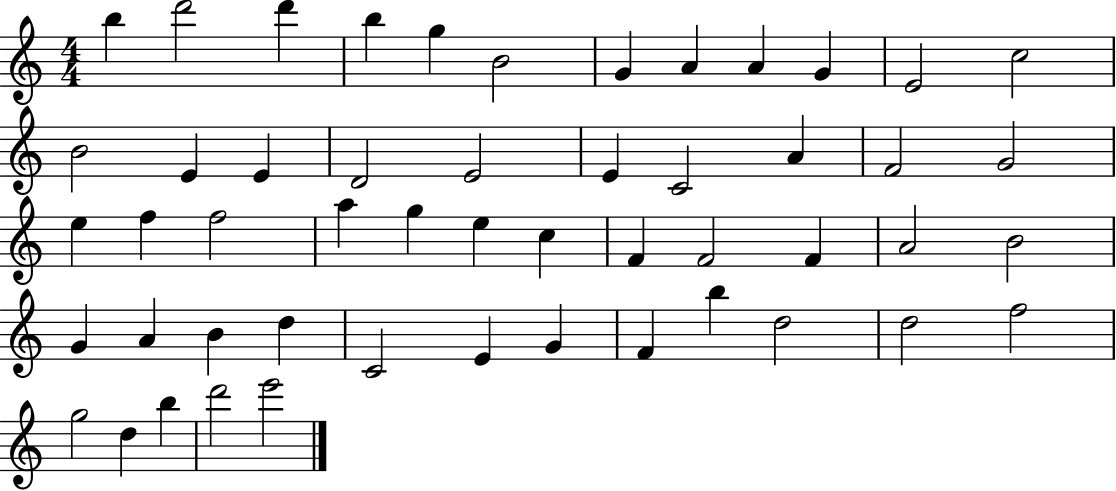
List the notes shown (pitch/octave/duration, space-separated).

B5/q D6/h D6/q B5/q G5/q B4/h G4/q A4/q A4/q G4/q E4/h C5/h B4/h E4/q E4/q D4/h E4/h E4/q C4/h A4/q F4/h G4/h E5/q F5/q F5/h A5/q G5/q E5/q C5/q F4/q F4/h F4/q A4/h B4/h G4/q A4/q B4/q D5/q C4/h E4/q G4/q F4/q B5/q D5/h D5/h F5/h G5/h D5/q B5/q D6/h E6/h